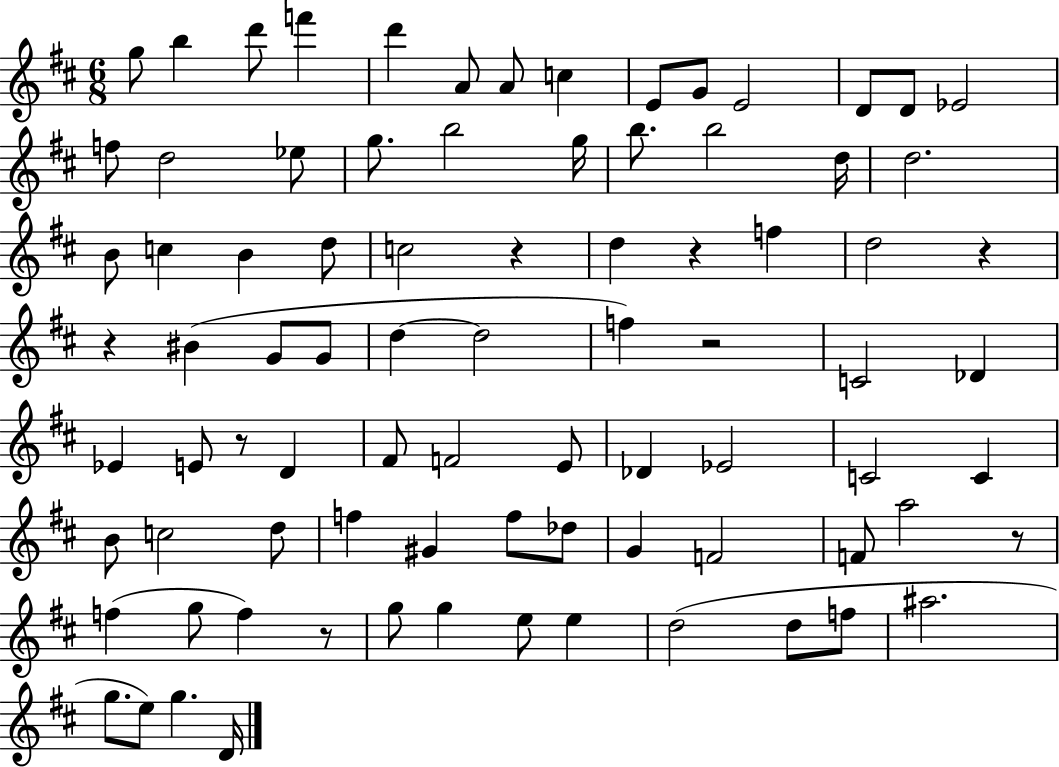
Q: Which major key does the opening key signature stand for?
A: D major